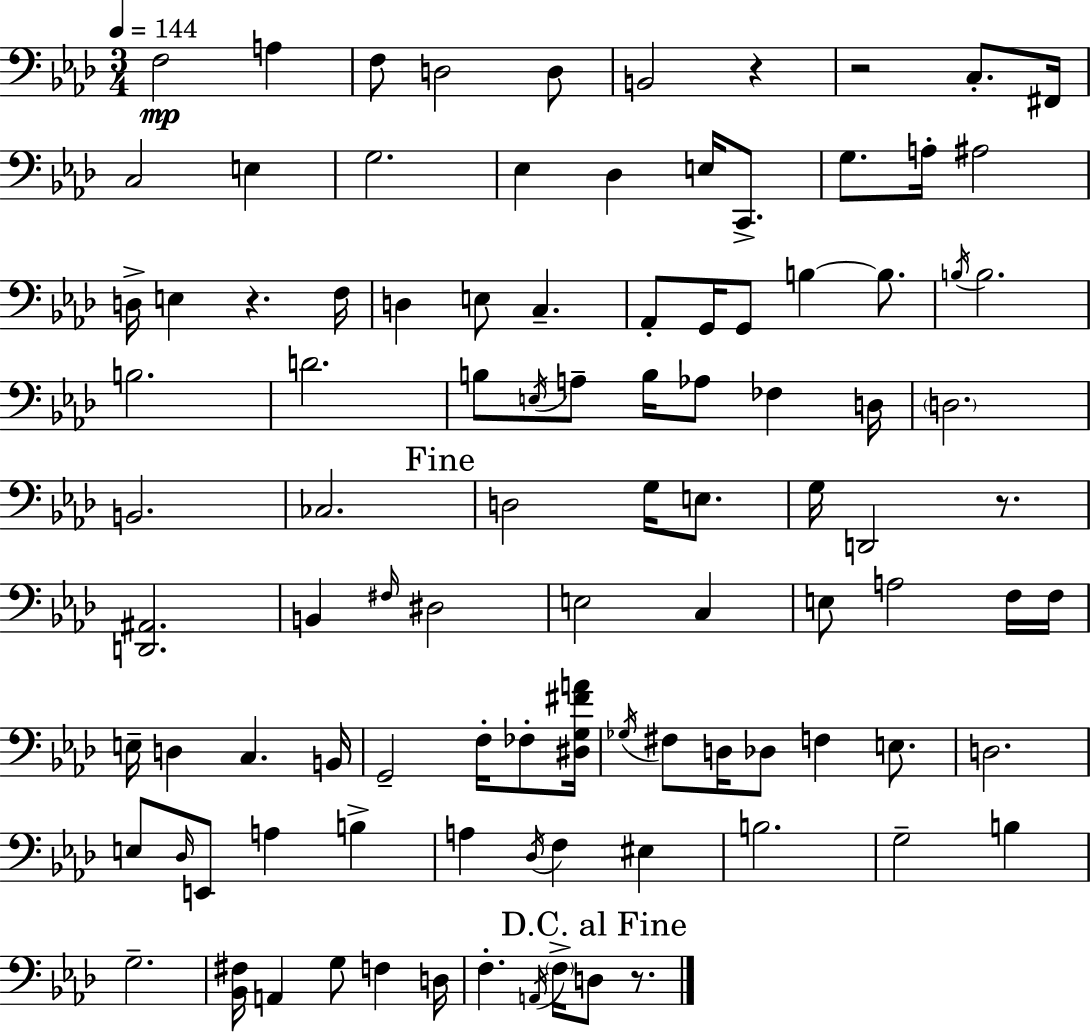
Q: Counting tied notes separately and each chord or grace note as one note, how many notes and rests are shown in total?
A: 100